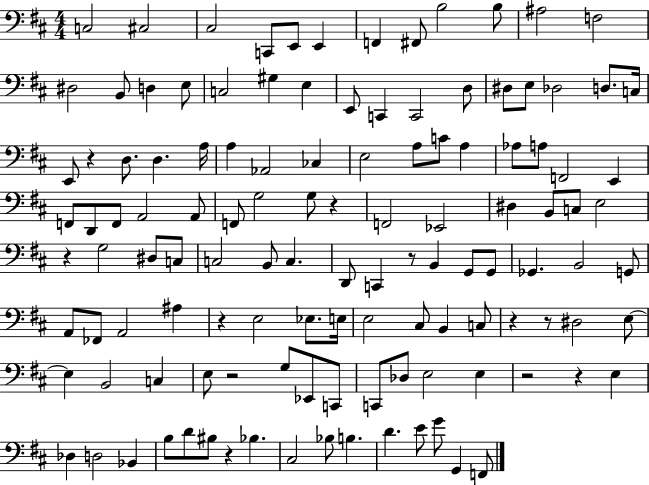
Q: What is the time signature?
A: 4/4